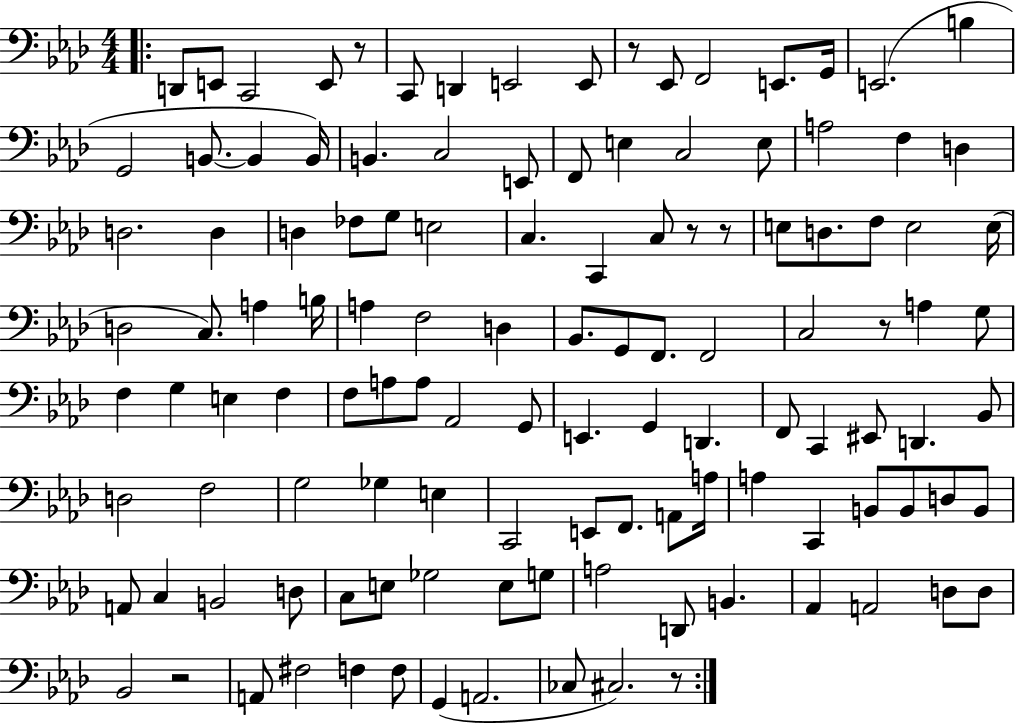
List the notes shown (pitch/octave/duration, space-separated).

D2/e E2/e C2/h E2/e R/e C2/e D2/q E2/h E2/e R/e Eb2/e F2/h E2/e. G2/s E2/h. B3/q G2/h B2/e. B2/q B2/s B2/q. C3/h E2/e F2/e E3/q C3/h E3/e A3/h F3/q D3/q D3/h. D3/q D3/q Fb3/e G3/e E3/h C3/q. C2/q C3/e R/e R/e E3/e D3/e. F3/e E3/h E3/s D3/h C3/e. A3/q B3/s A3/q F3/h D3/q Bb2/e. G2/e F2/e. F2/h C3/h R/e A3/q G3/e F3/q G3/q E3/q F3/q F3/e A3/e A3/e Ab2/h G2/e E2/q. G2/q D2/q. F2/e C2/q E#2/e D2/q. Bb2/e D3/h F3/h G3/h Gb3/q E3/q C2/h E2/e F2/e. A2/e A3/s A3/q C2/q B2/e B2/e D3/e B2/e A2/e C3/q B2/h D3/e C3/e E3/e Gb3/h E3/e G3/e A3/h D2/e B2/q. Ab2/q A2/h D3/e D3/e Bb2/h R/h A2/e F#3/h F3/q F3/e G2/q A2/h. Cb3/e C#3/h. R/e